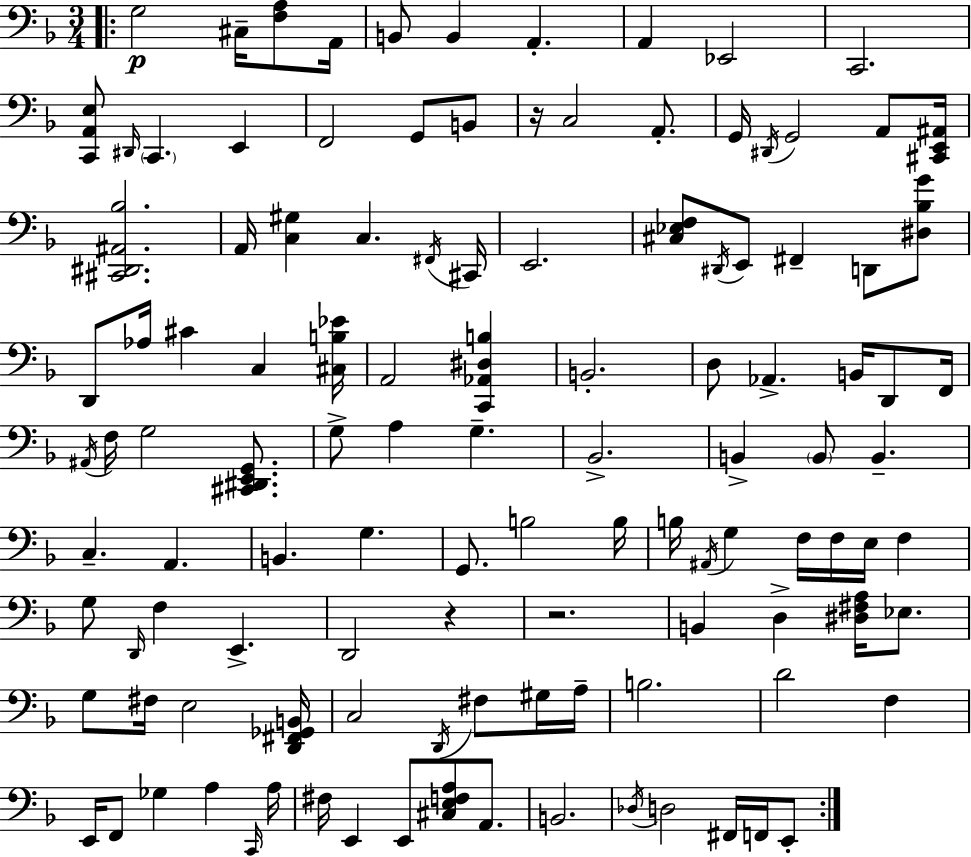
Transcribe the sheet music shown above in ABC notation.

X:1
T:
M:3/4
L:1/8
K:F clef=bass
|: !p!G,4 !tenuto!^C,/2 [F,A,] A,,/2 | =B,, =B,,2 .A,,3 | A,,2 _E,,4 | C,,6 |
[C,,A,,E,] {^D,,/2} C,,3 E,,2 | F,,4 G,, =B,, | z/2 C,4 .A,,3/2 | G,,/2 {/^D,,/2} G,,4 A,, [^C,,E,,^A,,]/2 |
[^C,,^D,,^A,,B,]6 | A,,/2 [C,^G,]2 C,3 {/^F,,/2} ^C,,/2 | E,,6 | [^C,_E,F,] {/^D,,/2} =E,, !tenuto!^F,,2 =D,, [^D,B,G] |
D,, _A,/2 ^C2 =C,2 [^C,=B,_E]/2 | A,,4 [C,,_A,,^D,=B,]2 | .=B,,6 | D, !accent!_A,,3 =B,,/2 D,, F,,/2 |
{/^A,,/2} F,/2 G,4 [^C,,^D,,E,,G,,]3/2 | !accent!G, A,2 !tenuto!G,3 | !accent!B,,6 | !accent!=B,,2 =B,, !tenuto!=B,,3 |
!tenuto!C,3 A,,3 | =B,,3 G,3 | G,,3/2 =B,4 =B,/2 | =B,/2 {/^A,,/2} G,2 F,/2 F,/2 E,/2 F,2 |
G, {D,,/2} F,2 !accent!E,,3 | D,,4 z2 | z6 | =B,,2 !accent!D,2 [^D,^F,A,]/2 _E,3/2 |
G, ^F,/2 E,4 [D,,^F,,_G,,=B,,]/2 | C,4 {/D,,/2} ^F, ^G,/2 !tenuto!A,/2 | =B,6 | D4 F,2 |
E,,/2 F,, _G,2 A,2 {C,,/2} A,/2 | ^F,/2 E,,2 E,, [^C,E,=F,A,] A,,3/2 | =B,,6 | {/_D,/2} =D,4 ^F,,/2 =F,,/2 .E,, :|